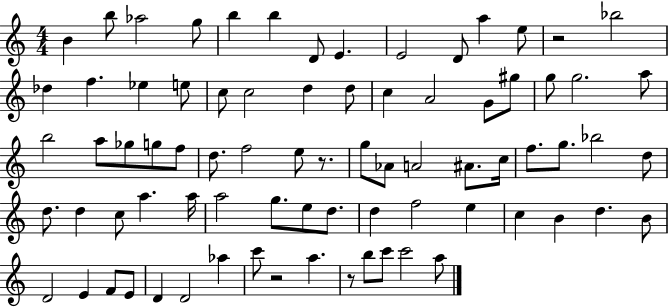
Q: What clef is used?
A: treble